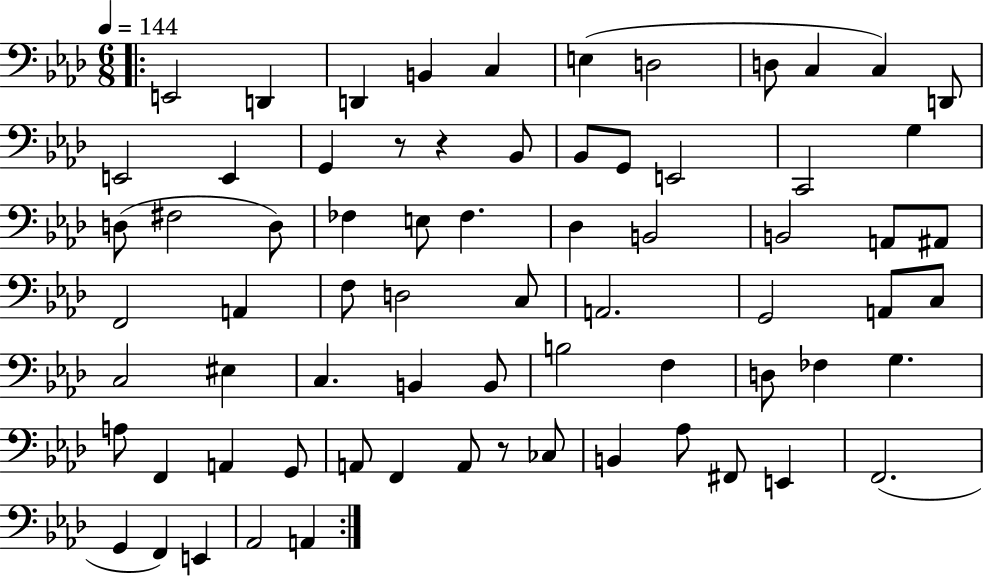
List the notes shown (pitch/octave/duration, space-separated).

E2/h D2/q D2/q B2/q C3/q E3/q D3/h D3/e C3/q C3/q D2/e E2/h E2/q G2/q R/e R/q Bb2/e Bb2/e G2/e E2/h C2/h G3/q D3/e F#3/h D3/e Fb3/q E3/e Fb3/q. Db3/q B2/h B2/h A2/e A#2/e F2/h A2/q F3/e D3/h C3/e A2/h. G2/h A2/e C3/e C3/h E#3/q C3/q. B2/q B2/e B3/h F3/q D3/e Fb3/q G3/q. A3/e F2/q A2/q G2/e A2/e F2/q A2/e R/e Cb3/e B2/q Ab3/e F#2/e E2/q F2/h. G2/q F2/q E2/q Ab2/h A2/q